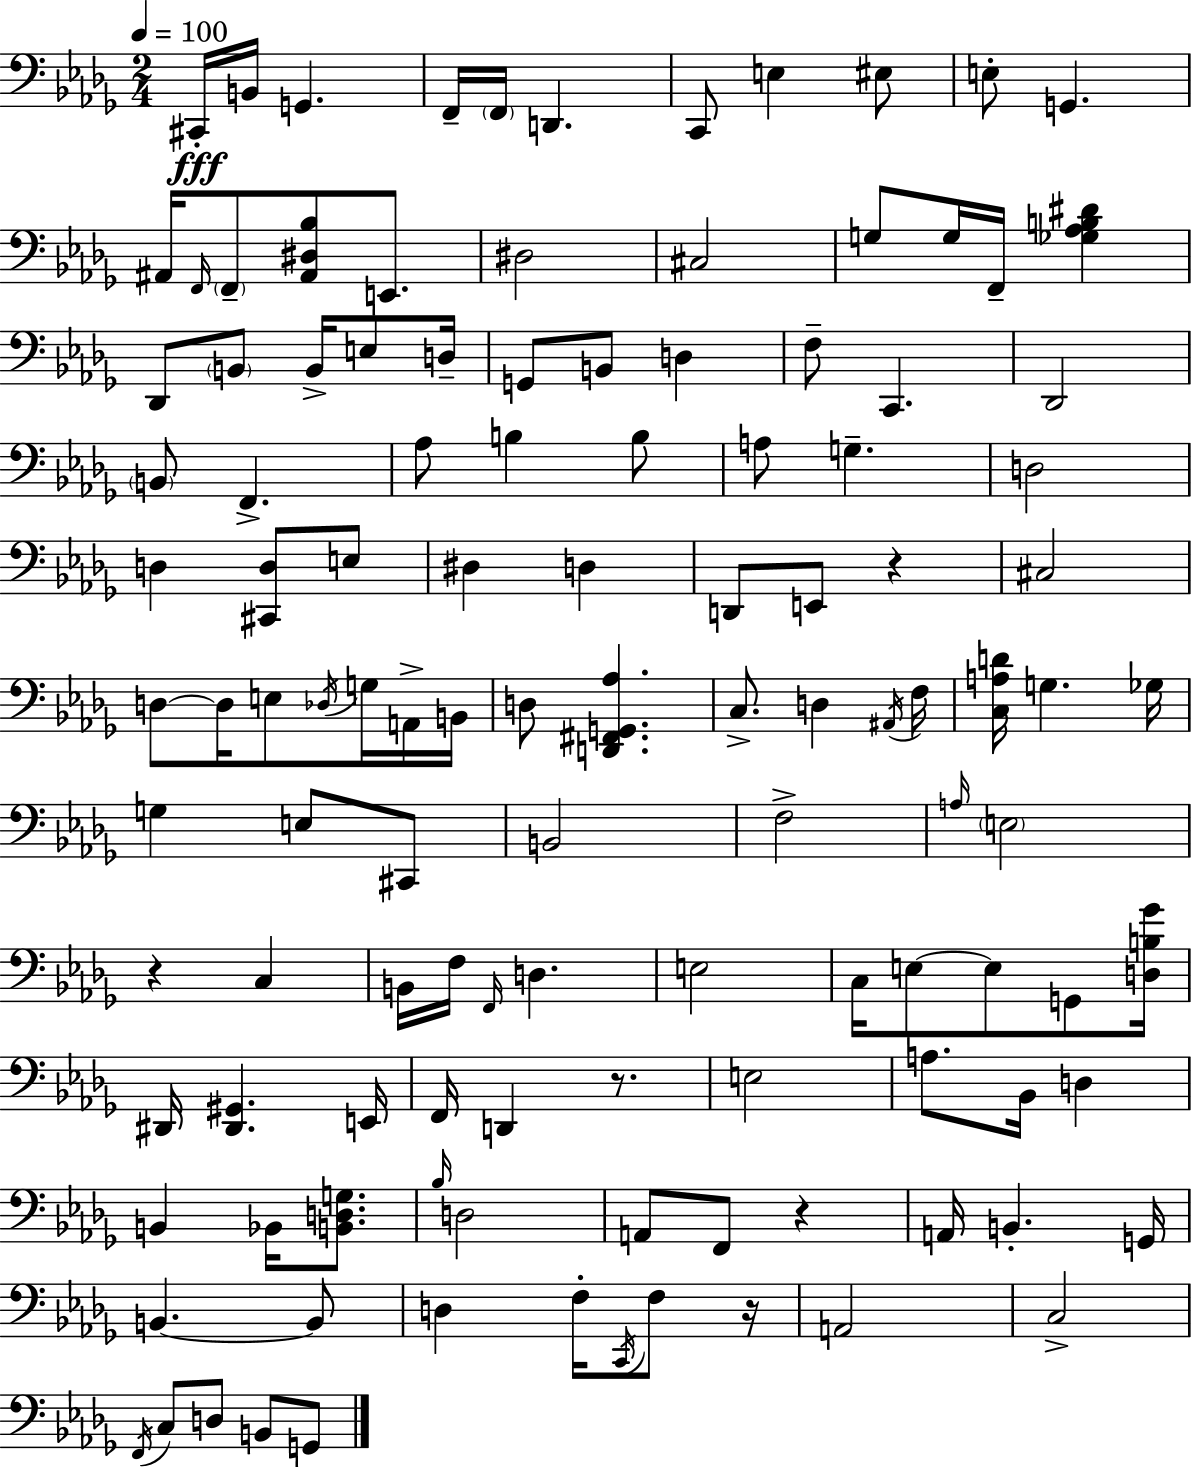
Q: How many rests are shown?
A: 5